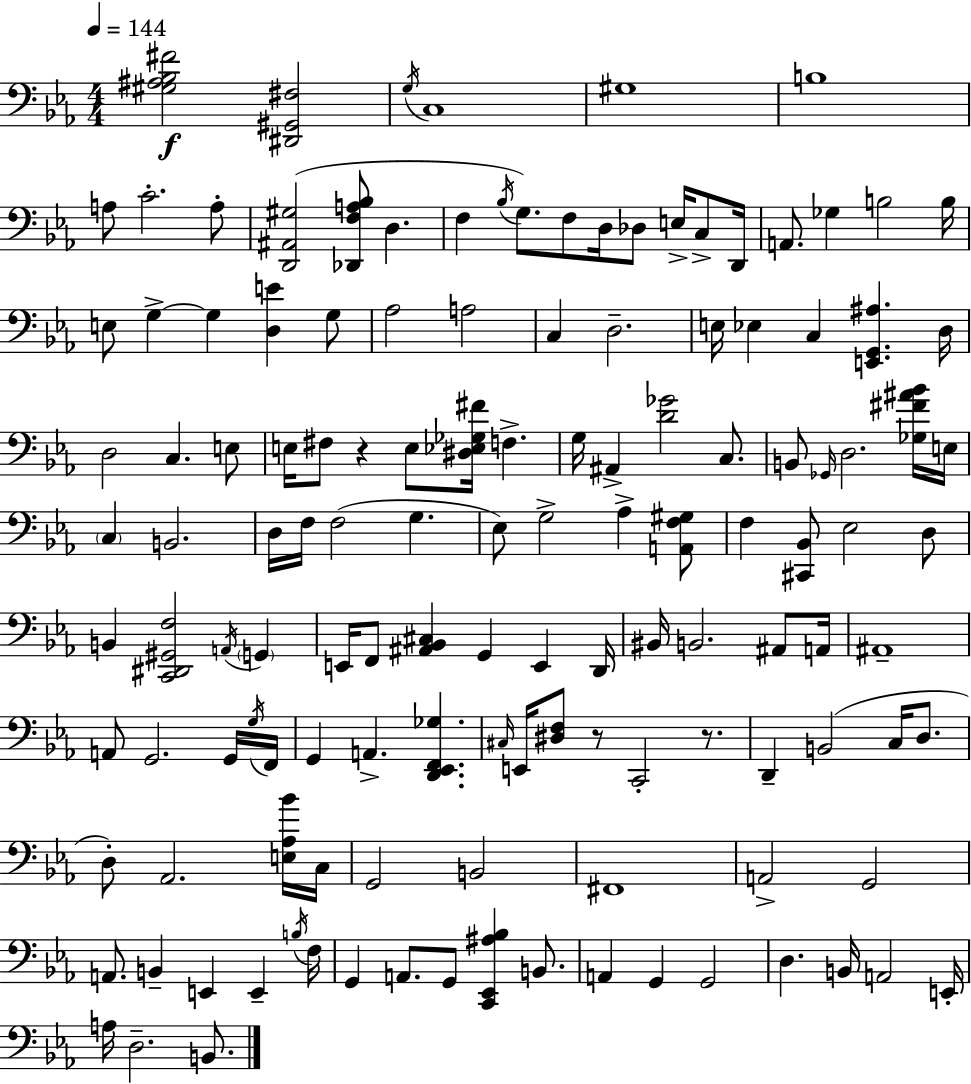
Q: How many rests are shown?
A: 3